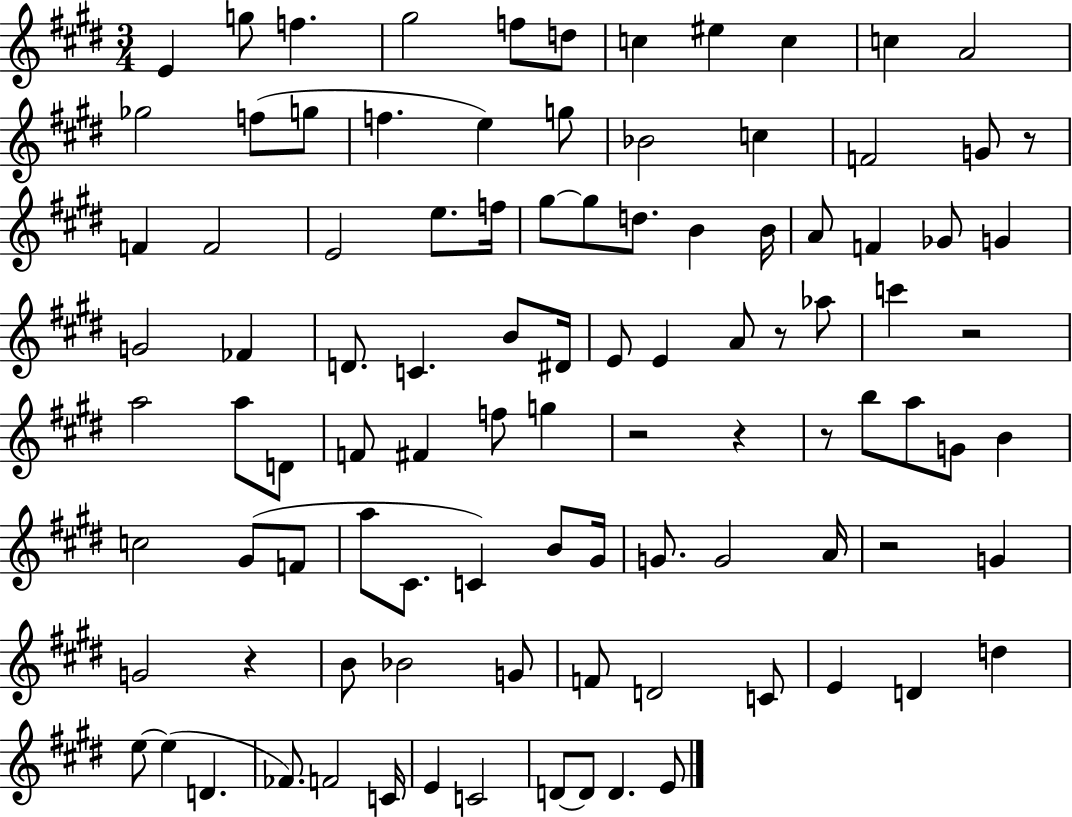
{
  \clef treble
  \numericTimeSignature
  \time 3/4
  \key e \major
  e'4 g''8 f''4. | gis''2 f''8 d''8 | c''4 eis''4 c''4 | c''4 a'2 | \break ges''2 f''8( g''8 | f''4. e''4) g''8 | bes'2 c''4 | f'2 g'8 r8 | \break f'4 f'2 | e'2 e''8. f''16 | gis''8~ gis''8 d''8. b'4 b'16 | a'8 f'4 ges'8 g'4 | \break g'2 fes'4 | d'8. c'4. b'8 dis'16 | e'8 e'4 a'8 r8 aes''8 | c'''4 r2 | \break a''2 a''8 d'8 | f'8 fis'4 f''8 g''4 | r2 r4 | r8 b''8 a''8 g'8 b'4 | \break c''2 gis'8( f'8 | a''8 cis'8. c'4) b'8 gis'16 | g'8. g'2 a'16 | r2 g'4 | \break g'2 r4 | b'8 bes'2 g'8 | f'8 d'2 c'8 | e'4 d'4 d''4 | \break e''8~ e''4( d'4. | fes'8.) f'2 c'16 | e'4 c'2 | d'8~ d'8 d'4. e'8 | \break \bar "|."
}